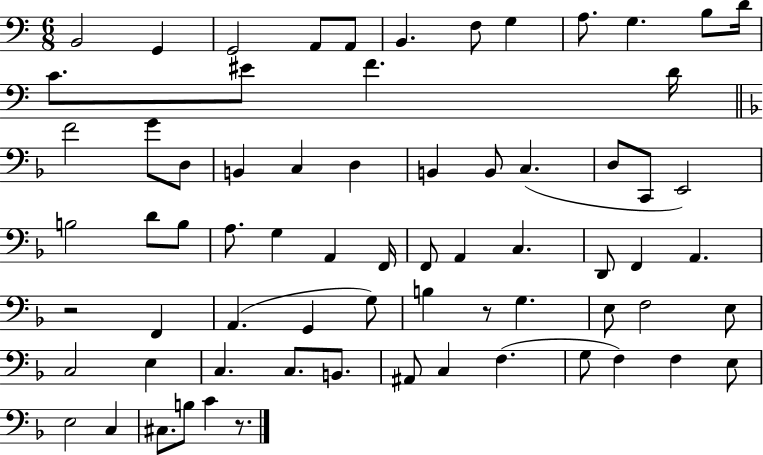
B2/h G2/q G2/h A2/e A2/e B2/q. F3/e G3/q A3/e. G3/q. B3/e D4/s C4/e. E#4/e F4/q. D4/s F4/h G4/e D3/e B2/q C3/q D3/q B2/q B2/e C3/q. D3/e C2/e E2/h B3/h D4/e B3/e A3/e. G3/q A2/q F2/s F2/e A2/q C3/q. D2/e F2/q A2/q. R/h F2/q A2/q. G2/q G3/e B3/q R/e G3/q. E3/e F3/h E3/e C3/h E3/q C3/q. C3/e. B2/e. A#2/e C3/q F3/q. G3/e F3/q F3/q E3/e E3/h C3/q C#3/e. B3/e C4/q R/e.